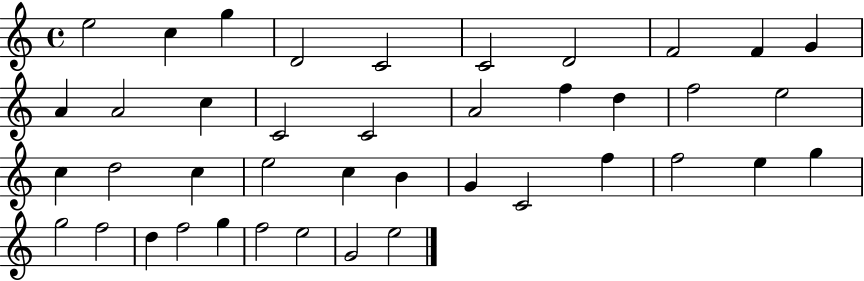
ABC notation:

X:1
T:
M:C
L:1/8
K:C
e4 c2 g2 | D4 C4 | C4 D4 | F4 F2 G2 |
A2 A4 c2 | C4 C4 | A4 f2 d2 | f4 e4 |
c2 d4 c2 | e4 c2 B2 | G2 C4 f2 | f4 e2 g2 |
g4 f4 | d2 f4 g2 | f4 e4 | G4 e4 |]